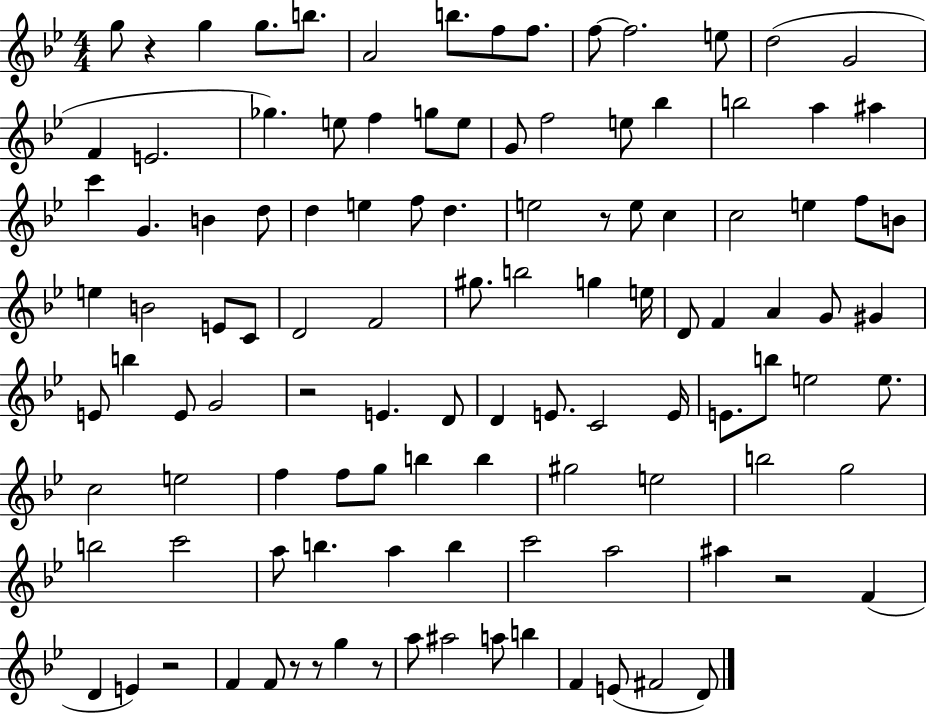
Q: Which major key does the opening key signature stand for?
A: Bb major